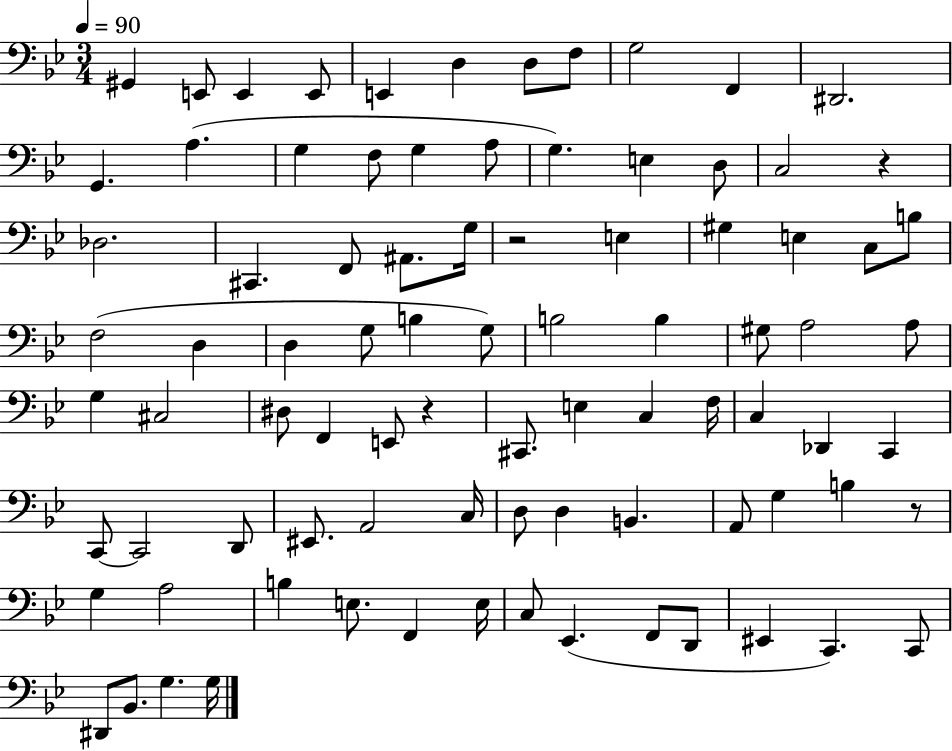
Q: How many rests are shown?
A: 4